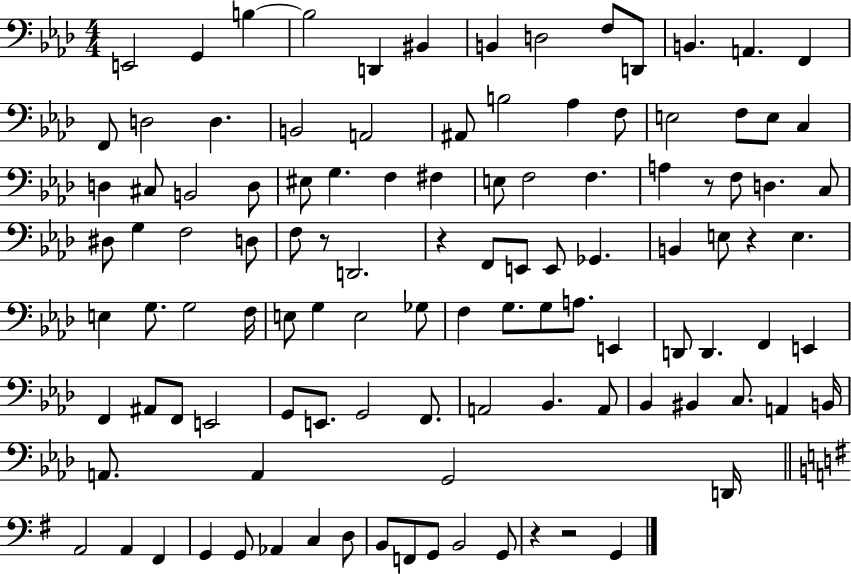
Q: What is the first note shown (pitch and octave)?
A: E2